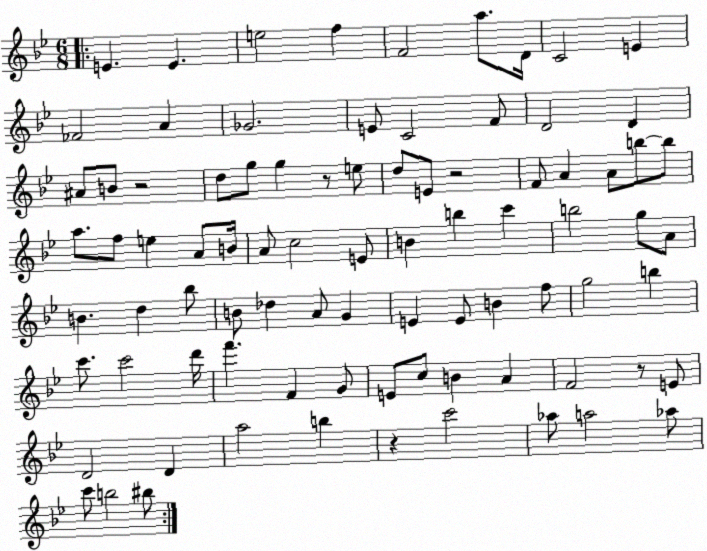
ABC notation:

X:1
T:
M:6/8
L:1/8
K:Bb
|: =E3 =E3 | =e4 f2 | F4 a3/2 D/2 | C4 =E2 |
_F4 A2 | _G6 | =E C4 F | D4 D2 |
^A =B z4 | d g g2 z =e | d =E z4 | F A2 A =b- =b |
a3/2 f =e2 A =B/2 | A c4 =E | =B2 =b2 c'2 | =b4 g A |
=B3 d2 _b | =B _d2 A G2 | =E2 =E =B2 f | g4 =b2 |
c'3/2 c'4 d'/2 | f'3 F2 G | =E c =B2 A2 | F4 z =E |
D4 D2 | a4 =b2 | z2 c'4 | _a =a4 _a |
c' =b4 ^b :|